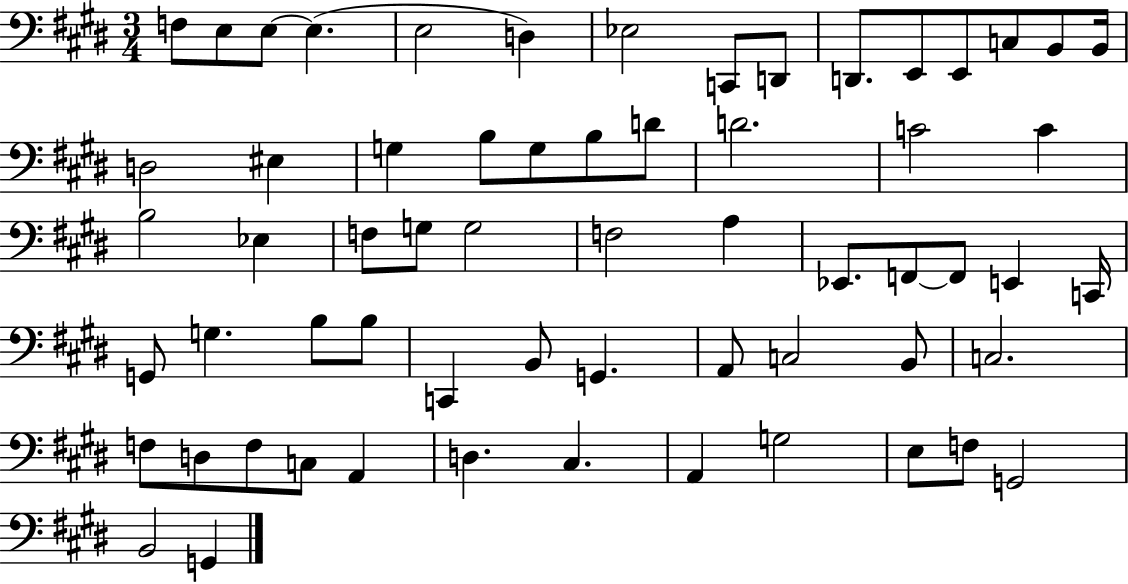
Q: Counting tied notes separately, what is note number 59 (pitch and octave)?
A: F3